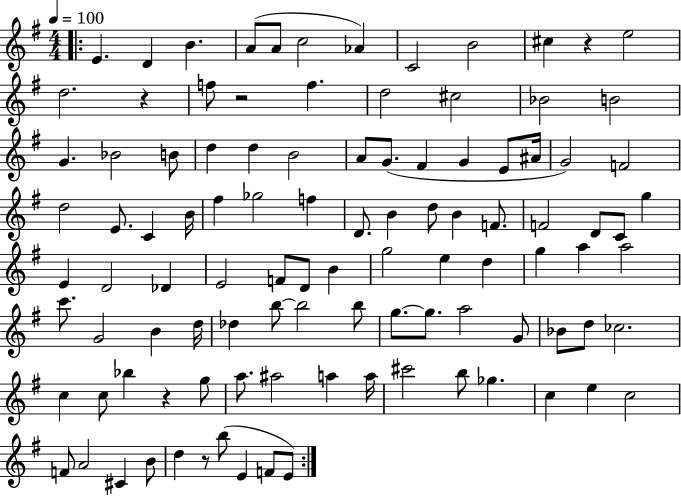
E4/q. D4/q B4/q. A4/e A4/e C5/h Ab4/q C4/h B4/h C#5/q R/q E5/h D5/h. R/q F5/e R/h F5/q. D5/h C#5/h Bb4/h B4/h G4/q. Bb4/h B4/e D5/q D5/q B4/h A4/e G4/e. F#4/q G4/q E4/e A#4/s G4/h F4/h D5/h E4/e. C4/q B4/s F#5/q Gb5/h F5/q D4/e. B4/q D5/e B4/q F4/e. F4/h D4/e C4/e G5/q E4/q D4/h Db4/q E4/h F4/e D4/e B4/q G5/h E5/q D5/q G5/q A5/q A5/h C6/e. G4/h B4/q D5/s Db5/q B5/e B5/h B5/e G5/e. G5/e. A5/h G4/e Bb4/e D5/e Cb5/h. C5/q C5/e Bb5/q R/q G5/e A5/e. A#5/h A5/q A5/s C#6/h B5/e Gb5/q. C5/q E5/q C5/h F4/e A4/h C#4/q B4/e D5/q R/e B5/e E4/q F4/e E4/e